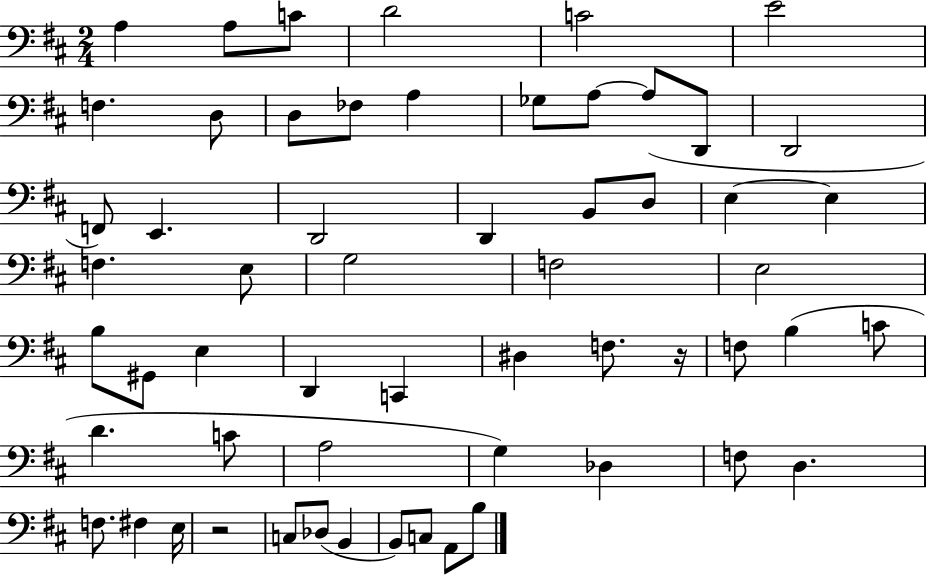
{
  \clef bass
  \numericTimeSignature
  \time 2/4
  \key d \major
  a4 a8 c'8 | d'2 | c'2 | e'2 | \break f4. d8 | d8 fes8 a4 | ges8 a8~ a8( d,8 | d,2 | \break f,8) e,4. | d,2 | d,4 b,8 d8 | e4~ e4 | \break f4. e8 | g2 | f2 | e2 | \break b8 gis,8 e4 | d,4 c,4 | dis4 f8. r16 | f8 b4( c'8 | \break d'4. c'8 | a2 | g4) des4 | f8 d4. | \break f8. fis4 e16 | r2 | c8 des8( b,4 | b,8) c8 a,8 b8 | \break \bar "|."
}